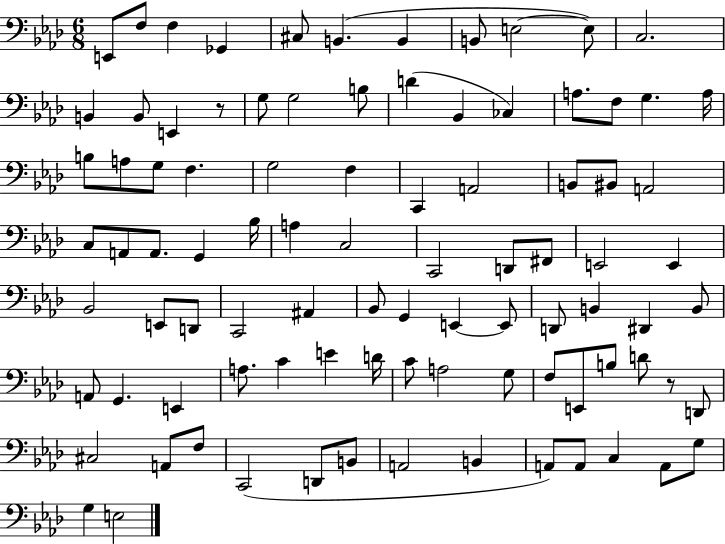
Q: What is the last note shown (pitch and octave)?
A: E3